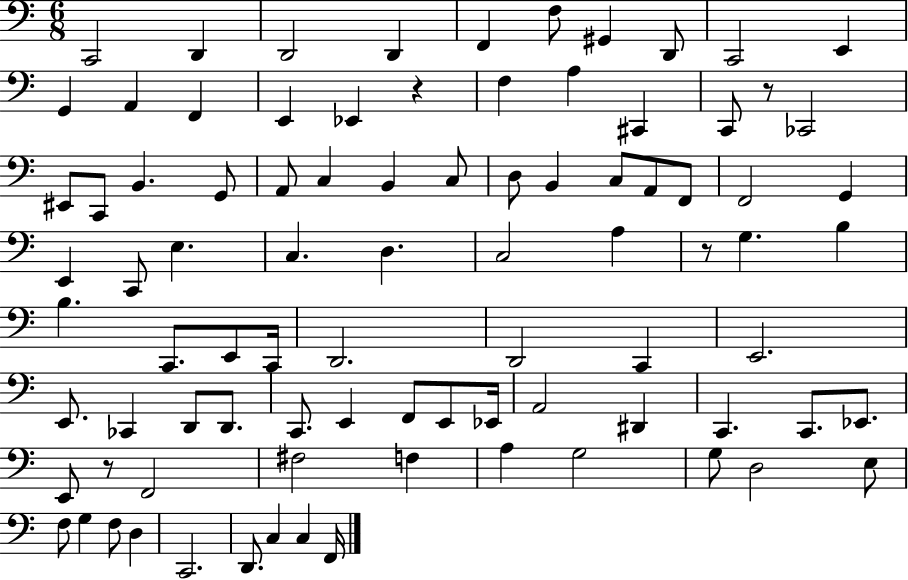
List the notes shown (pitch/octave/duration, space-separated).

C2/h D2/q D2/h D2/q F2/q F3/e G#2/q D2/e C2/h E2/q G2/q A2/q F2/q E2/q Eb2/q R/q F3/q A3/q C#2/q C2/e R/e Cb2/h E#2/e C2/e B2/q. G2/e A2/e C3/q B2/q C3/e D3/e B2/q C3/e A2/e F2/e F2/h G2/q E2/q C2/e E3/q. C3/q. D3/q. C3/h A3/q R/e G3/q. B3/q B3/q. C2/e. E2/e C2/s D2/h. D2/h C2/q E2/h. E2/e. Cb2/q D2/e D2/e. C2/e. E2/q F2/e E2/e Eb2/s A2/h D#2/q C2/q. C2/e. Eb2/e. E2/e R/e F2/h F#3/h F3/q A3/q G3/h G3/e D3/h E3/e F3/e G3/q F3/e D3/q C2/h. D2/e. C3/q C3/q F2/s